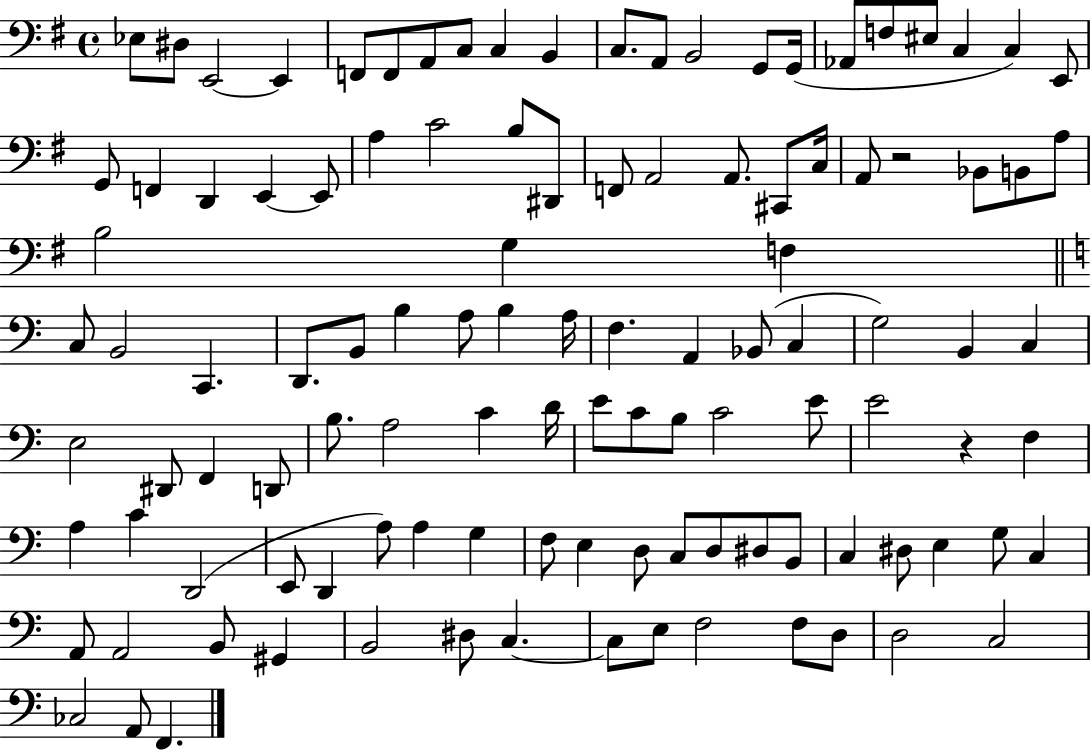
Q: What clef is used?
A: bass